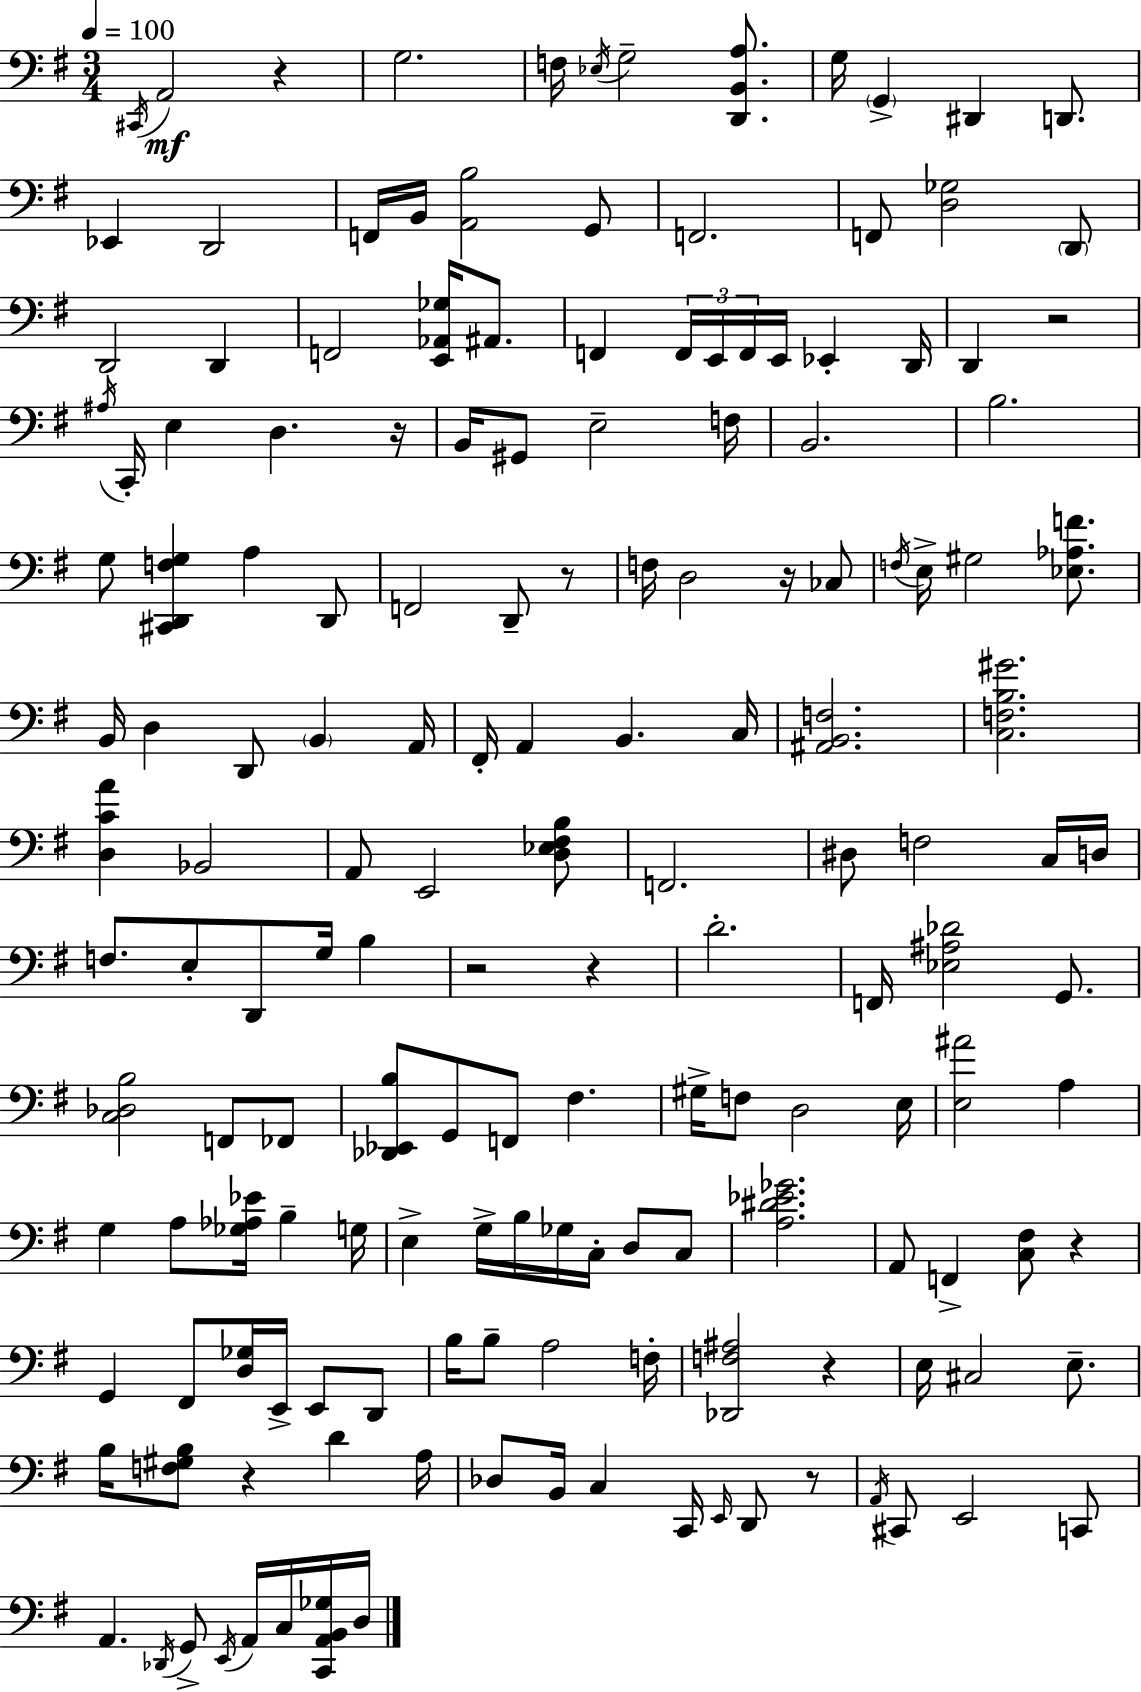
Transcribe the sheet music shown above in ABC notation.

X:1
T:
M:3/4
L:1/8
Q:1/4=100
K:Em clef=bass
{/^C,,/2} !mf!A,,4 z2 | G,6 | =F,/2 {/_E,/2} !tenuto!G,4 [D,,B,,A,]3/2 | G,/2 !accent!G,,2 ^D,,2 =D,,3/2 |
_E,,2 D,,4 | =F,,/2 B,,/2 [A,,B,]4 G,, | =F,,6 | =F,, [D,_G,]4 D,, |
D,,4 D,,2 | =F,,4 [E,,_A,,_G,]/2 ^A,,3/2 | =F,,2 (3=F,,/2 E,,/2 =F,,/2 E,,/2 ._E,,2 D,,/2 | D,,2 z4 |
{/^A,/2} .C,,/2 E,2 D,3 z/2 | B,,/2 ^G,, !tenuto!E,4 =F,/2 | B,,6 | B,6 |
G, [^C,,D,,=F,G,]2 A,2 D,, | =F,,4 !tenuto!D,, z | =F,/2 D,4 z/2 _C, | {/=F,/2} !accent!E,/2 ^G,4 [_E,_A,=F]3/2 |
B,,/2 D,2 D,, B,,2 A,,/2 | .F,,/2 A,,2 B,,3 C,/2 | [^A,,B,,=F,]6 | [C,=F,B,^G]6 |
[D,CA]2 _B,,4 | A,, E,,4 [D,_E,F,B,] | =F,,6 | ^D, =F,4 C,/2 =D,/2 |
=F,3/2 .E, D,, G,/2 B,2 | z4 z2 | .D6 | =F,,/2 [_E,^A,_D]4 G,,3/2 |
[C,_D,B,]4 =F,, _F,, | [_D,,_E,,B,] G,, =F,, ^F,3 | !accent!^G,/2 =F, D,4 E,/2 | [E,^A]4 =A,2 |
G,2 A, [_G,_A,_E]/2 !tenuto!B,2 =G,/2 | !accent!E,2 !accent!G,/2 B,/2 _G,/2 .C,/2 D, C, | [A,^D_E_G]6 | A,, !accent!=F,,2 [C,^F,] z2 |
G,,2 F,, [D,_G,]/2 !accent!E,,/2 E,, D,, | B,/2 !tenuto!B, A,4 .=F,/2 | [_D,,=F,^A,]4 z2 | E,/2 ^C,4 !tenuto!E,3/2 |
B,/2 [=F,^G,B,] z2 D2 A,/2 | _D, B,,/2 C,2 C,,/2 {E,,/2} =D,, z | {/A,,/2} ^C,, E,,4 =C,, | A,,3 {/_D,,/2} !accent!G,, {/E,,/2} A,,/2 C,/2 [C,,A,,B,,_G,]/2 =D,/2 |]